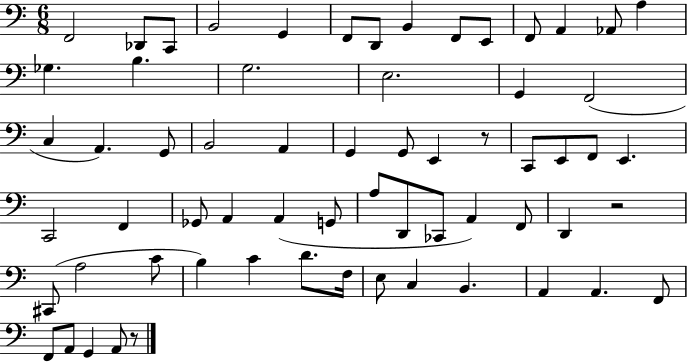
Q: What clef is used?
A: bass